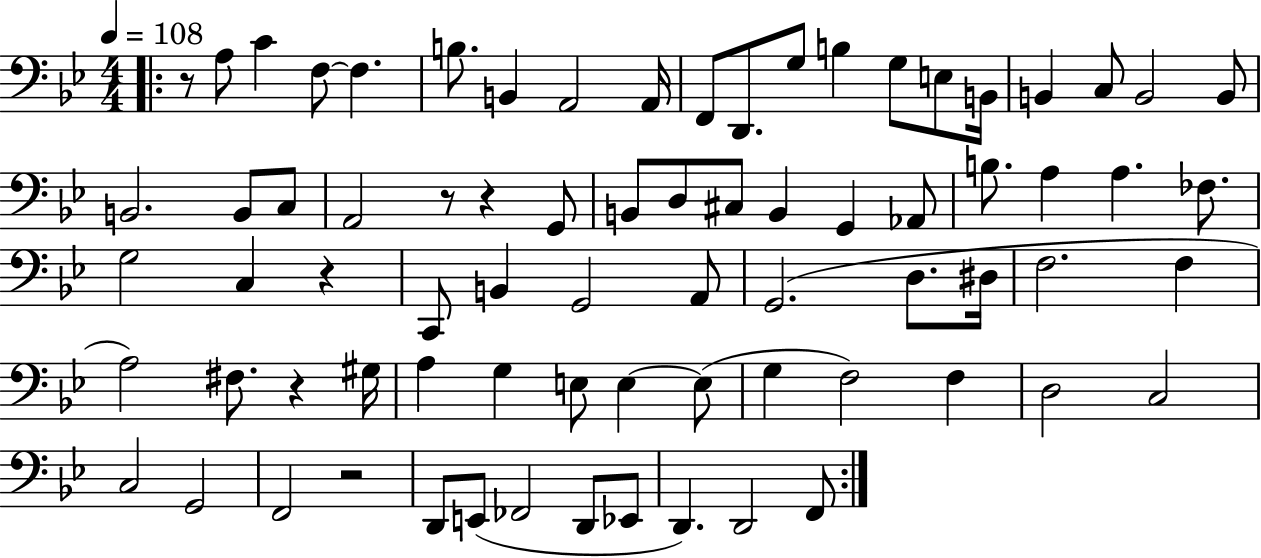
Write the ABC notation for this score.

X:1
T:
M:4/4
L:1/8
Q:1/4=108
K:Bb clef=bass
|: z A, C2 F,- F,3 | =B,3/2 =B,,2 A,,4 A,,/2 | F,, D,,3/2 G, =B,2 G, =E, =B,,/2 | =B,,2 C, =B,,4 =B,, |
=B,,6 =B,, C, | A,,4 z z2 G,, | =B,, D, ^C, =B,,2 G,,2 _A,, | =B,3/2 A,2 A,3 _F,3/2 |
G,4 C,2 z2 | C,, =B,,2 G,,4 A,, | (G,,6 D,3/2 ^D,/2 | F,6 F,2 |
A,4) ^F,3/2 z2 ^G,/2 | A,2 G,2 =E, =E,2- (=E, | G,2 F,4) F,2 | D,4 C,4 |
C,4 G,,4 | F,,4 z4 | D,, (=E,, _F,,4 D,, _E,, | D,,3) D,,4 F,, :|